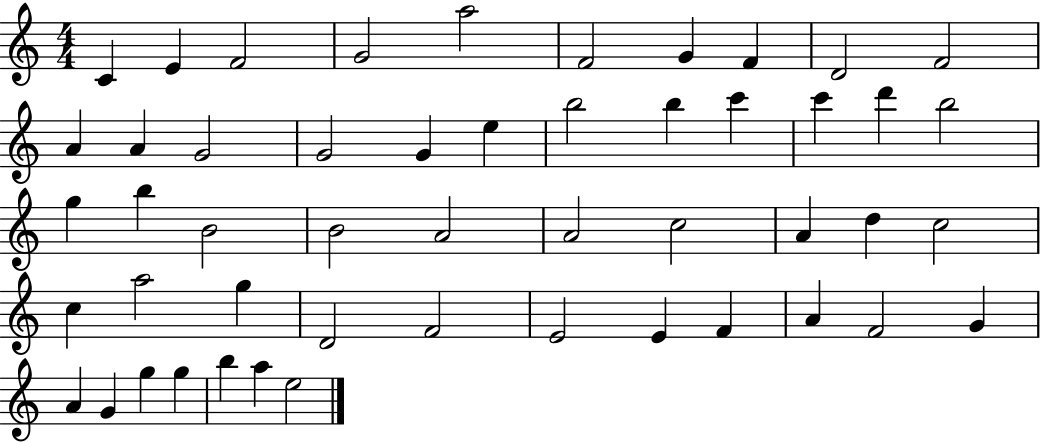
{
  \clef treble
  \numericTimeSignature
  \time 4/4
  \key c \major
  c'4 e'4 f'2 | g'2 a''2 | f'2 g'4 f'4 | d'2 f'2 | \break a'4 a'4 g'2 | g'2 g'4 e''4 | b''2 b''4 c'''4 | c'''4 d'''4 b''2 | \break g''4 b''4 b'2 | b'2 a'2 | a'2 c''2 | a'4 d''4 c''2 | \break c''4 a''2 g''4 | d'2 f'2 | e'2 e'4 f'4 | a'4 f'2 g'4 | \break a'4 g'4 g''4 g''4 | b''4 a''4 e''2 | \bar "|."
}